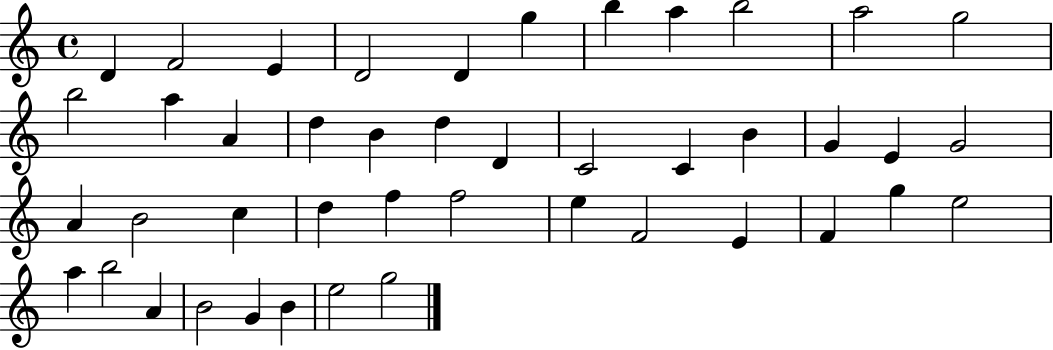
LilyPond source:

{
  \clef treble
  \time 4/4
  \defaultTimeSignature
  \key c \major
  d'4 f'2 e'4 | d'2 d'4 g''4 | b''4 a''4 b''2 | a''2 g''2 | \break b''2 a''4 a'4 | d''4 b'4 d''4 d'4 | c'2 c'4 b'4 | g'4 e'4 g'2 | \break a'4 b'2 c''4 | d''4 f''4 f''2 | e''4 f'2 e'4 | f'4 g''4 e''2 | \break a''4 b''2 a'4 | b'2 g'4 b'4 | e''2 g''2 | \bar "|."
}